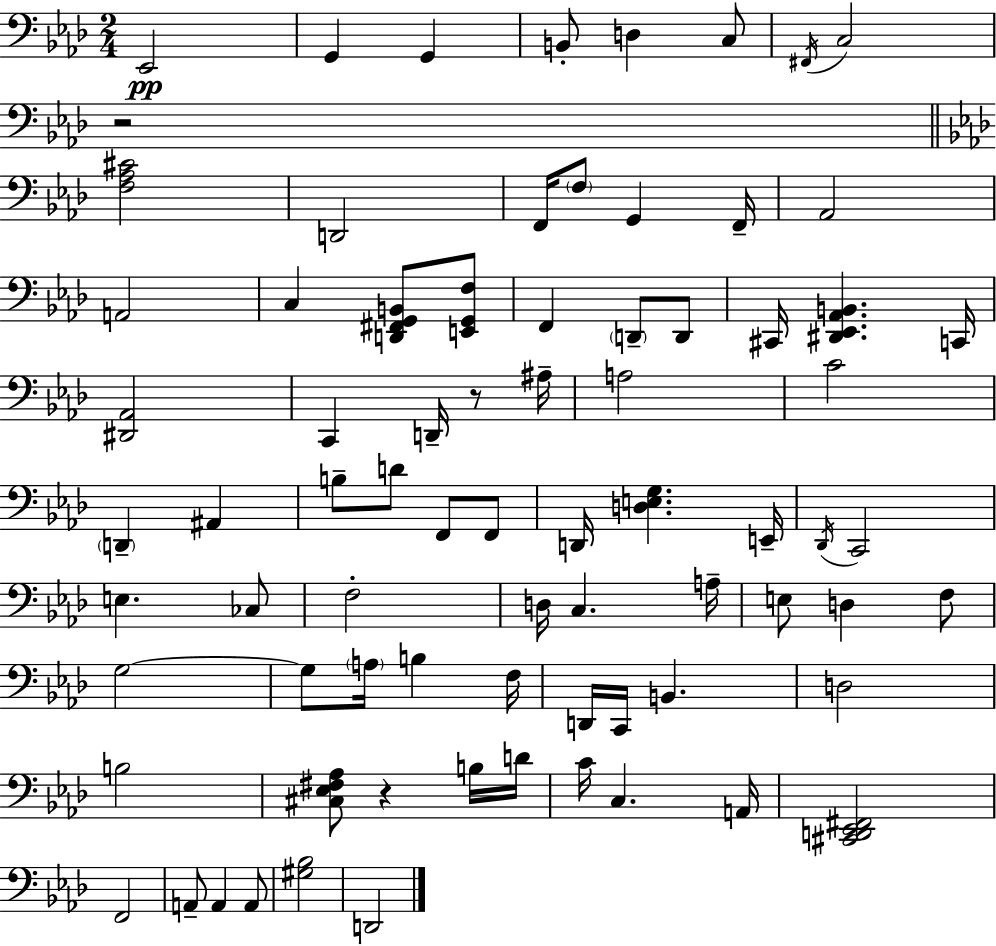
X:1
T:
M:2/4
L:1/8
K:Fm clef=bass
!pp!E,,4 | G,,2 G,,2 | .=B,, =D,2 C, | {/^F,,/2} C,4 |
z4 ||
K:Ab clef=bass
[F,A,^C]4 | =D,,4 | F,,/2 F, G,,2 !tenuto!F,,/2 | A,,4 |
=A,,4 | C,2 [=D,,^F,,G,,=B,,] [=E,,G,,=F,] | F,,2 !tenuto!=D,, =D,, | ^C,,/2 [^D,,E,,A,,=B,,]3 =C,,/2 |
[^D,,A,,]4 | C,,2 !tenuto!=D,,/2 z !tenuto!^A,/2 | =A,4 | C4 |
!tenuto!=D,,2 ^A,,2 | !tenuto!=B, =D F,, F,, | =D,,/2 [=D,=E,G,]3 !tenuto!=E,,/2 | {/D,,/2} C,,4 |
=E,3 _C, | .F,4 | =D,/2 C,3 !tenuto!=A,/2 | =E, =D,2 F, |
G,4- | G, =A,/2 =B,2 F,/2 | =D,,/2 C,,/2 =B,,3 | =D,4 |
=B,4 | [^C,E,^F,A,] z2 =B,/2 =D/2 | C/2 C,3 =A,,/2 | [^C,,=D,,E,,^F,,]4 |
F,,4 | !tenuto!=A,, =A,,2 =A,, | [^G,B,]4 | =D,,4 |]